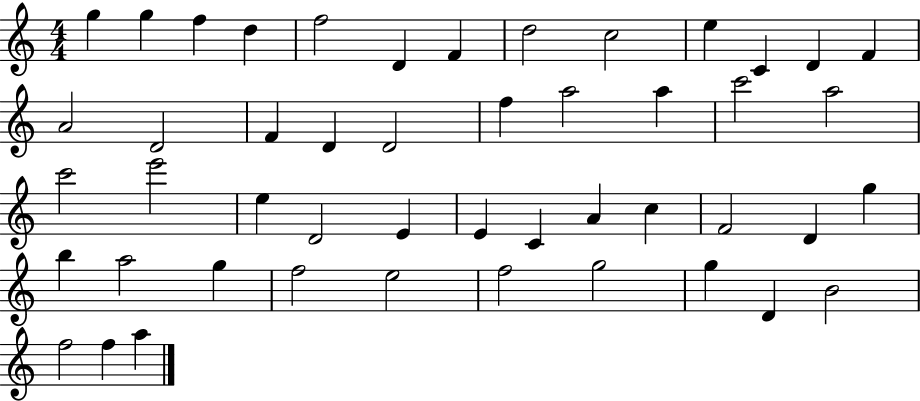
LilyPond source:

{
  \clef treble
  \numericTimeSignature
  \time 4/4
  \key c \major
  g''4 g''4 f''4 d''4 | f''2 d'4 f'4 | d''2 c''2 | e''4 c'4 d'4 f'4 | \break a'2 d'2 | f'4 d'4 d'2 | f''4 a''2 a''4 | c'''2 a''2 | \break c'''2 e'''2 | e''4 d'2 e'4 | e'4 c'4 a'4 c''4 | f'2 d'4 g''4 | \break b''4 a''2 g''4 | f''2 e''2 | f''2 g''2 | g''4 d'4 b'2 | \break f''2 f''4 a''4 | \bar "|."
}